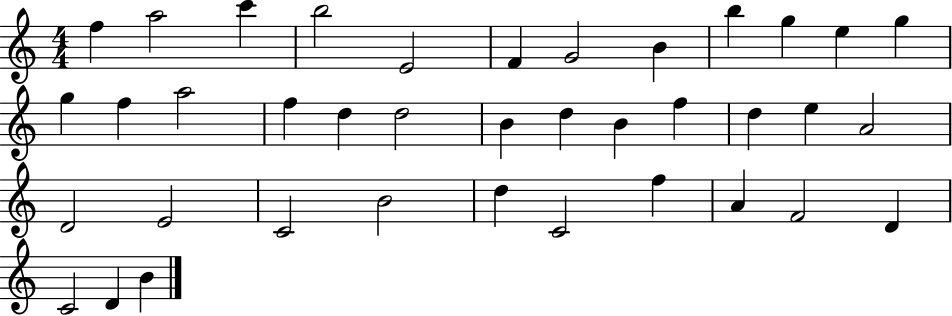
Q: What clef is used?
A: treble